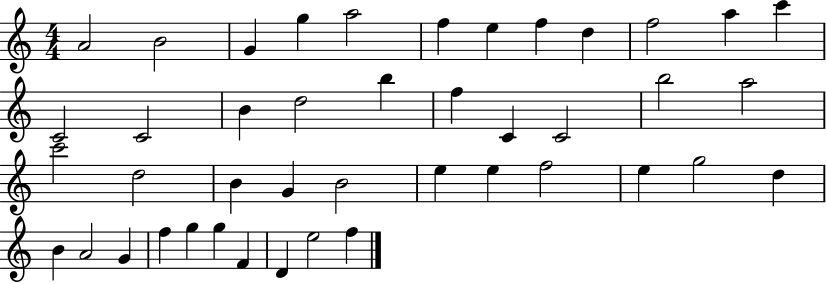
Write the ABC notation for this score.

X:1
T:
M:4/4
L:1/8
K:C
A4 B4 | G2 g2 a4 | f2 e2 f2 d2 | f4 a2 c'2 |
C4 C4 | B2 d4 b2 | f2 C2 C4 | b4 a4 |
c'4 d4 | B2 G2 B4 | e2 e2 f4 | e2 g4 d2 |
B2 A4 G2 | f2 g2 g2 F2 | D2 e4 f2 |]